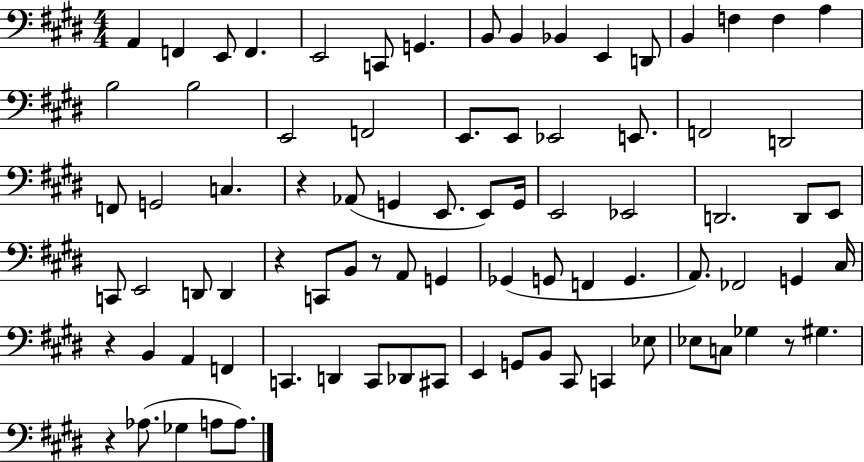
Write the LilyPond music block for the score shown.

{
  \clef bass
  \numericTimeSignature
  \time 4/4
  \key e \major
  a,4 f,4 e,8 f,4. | e,2 c,8 g,4. | b,8 b,4 bes,4 e,4 d,8 | b,4 f4 f4 a4 | \break b2 b2 | e,2 f,2 | e,8. e,8 ees,2 e,8. | f,2 d,2 | \break f,8 g,2 c4. | r4 aes,8( g,4 e,8. e,8) g,16 | e,2 ees,2 | d,2. d,8 e,8 | \break c,8 e,2 d,8 d,4 | r4 c,8 b,8 r8 a,8 g,4 | ges,4( g,8 f,4 g,4. | a,8.) fes,2 g,4 cis16 | \break r4 b,4 a,4 f,4 | c,4. d,4 c,8 des,8 cis,8 | e,4 g,8 b,8 cis,8 c,4 ees8 | ees8 c8 ges4 r8 gis4. | \break r4 aes8.( ges4 a8 a8.) | \bar "|."
}